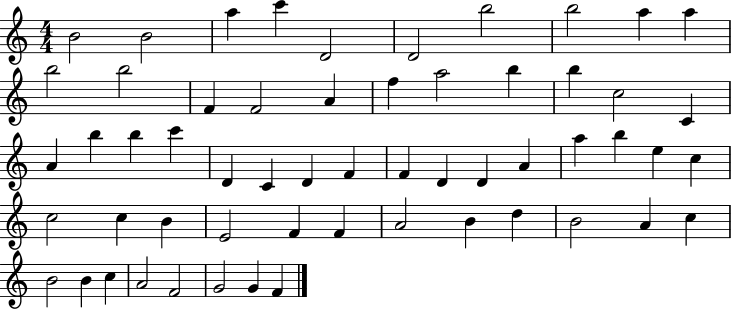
{
  \clef treble
  \numericTimeSignature
  \time 4/4
  \key c \major
  b'2 b'2 | a''4 c'''4 d'2 | d'2 b''2 | b''2 a''4 a''4 | \break b''2 b''2 | f'4 f'2 a'4 | f''4 a''2 b''4 | b''4 c''2 c'4 | \break a'4 b''4 b''4 c'''4 | d'4 c'4 d'4 f'4 | f'4 d'4 d'4 a'4 | a''4 b''4 e''4 c''4 | \break c''2 c''4 b'4 | e'2 f'4 f'4 | a'2 b'4 d''4 | b'2 a'4 c''4 | \break b'2 b'4 c''4 | a'2 f'2 | g'2 g'4 f'4 | \bar "|."
}